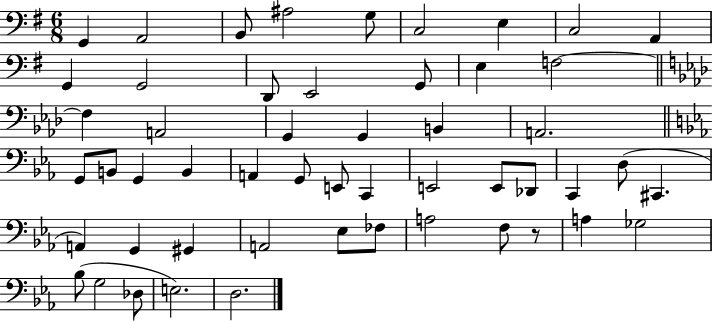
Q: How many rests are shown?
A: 1